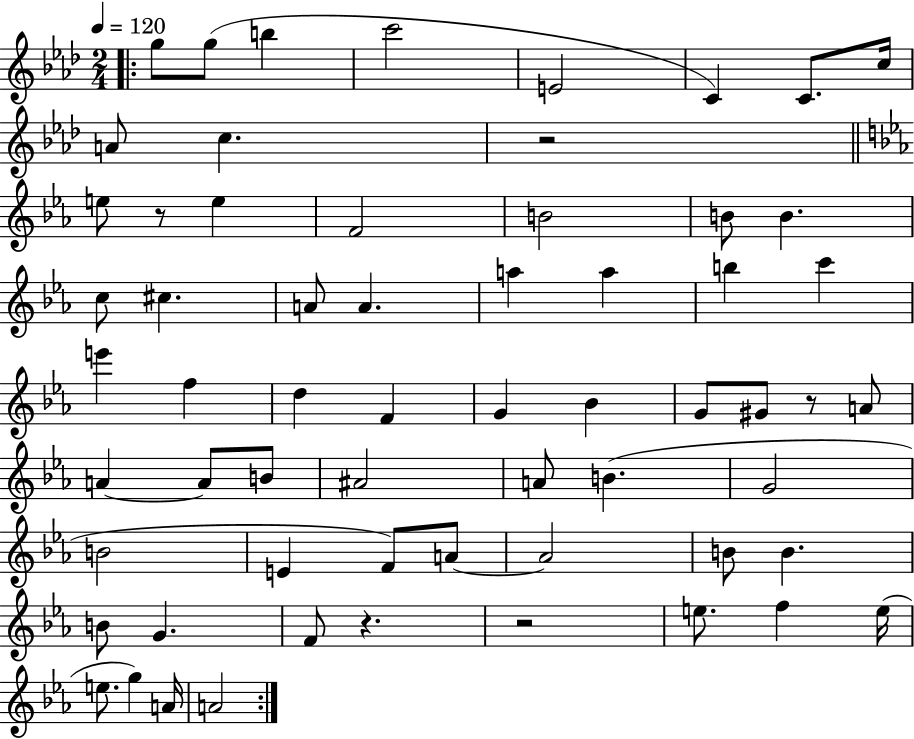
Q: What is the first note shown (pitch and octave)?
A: G5